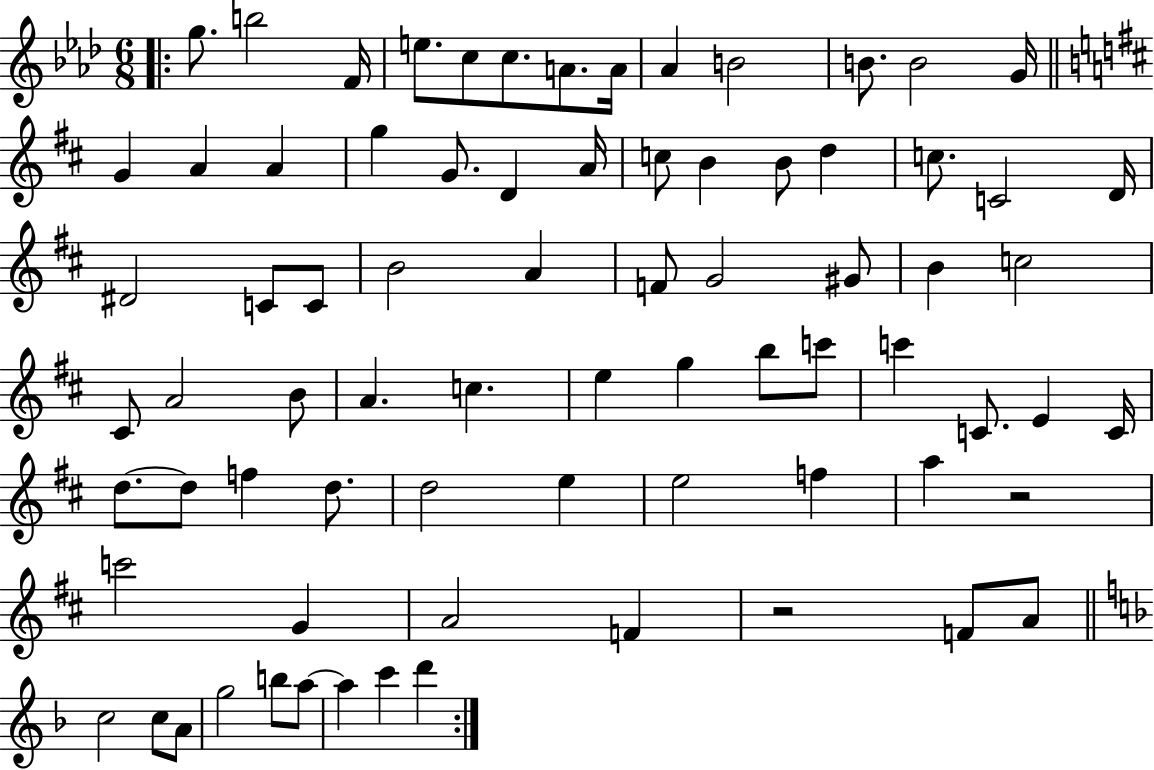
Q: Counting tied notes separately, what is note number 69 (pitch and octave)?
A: G5